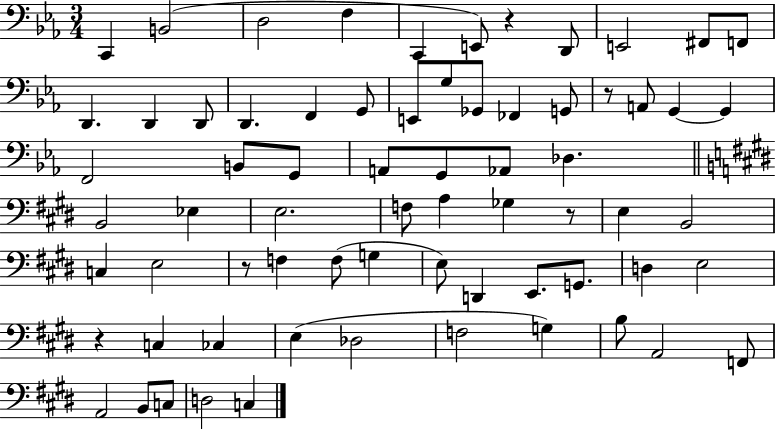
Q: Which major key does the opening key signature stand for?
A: Eb major